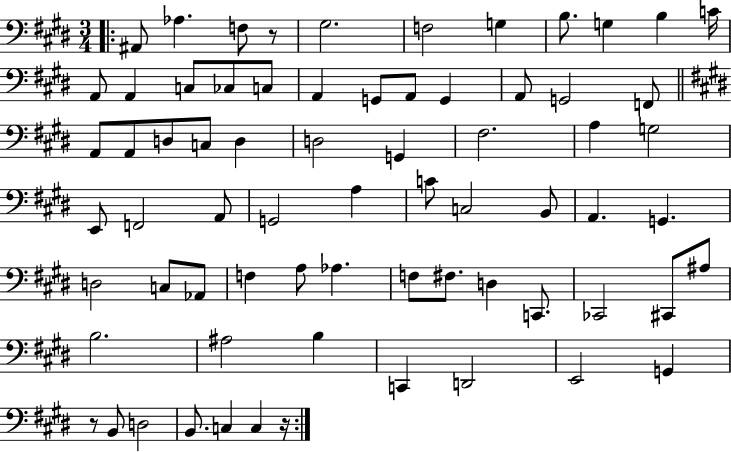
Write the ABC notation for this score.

X:1
T:
M:3/4
L:1/8
K:E clef=bass
|: ^A,, _A,3 =F, z | G,6 | =F,4 =G,2 | B,3/2 =G,2 B,2 =C/2 |
A,, A,,2 =C, _C, =C, | A,,2 =G,, A,, =G,,2 | A,, =G,,4 =F,, ||
K:E clef=bass
A,, A,, =D, =C, =D,2 | =D,4 =G,,2 | F,6 | A,2 =G,4 |
E,, =F,,4 A,, | =G,,4 A,2 | =C =C,4 B,, | A,,3 =G,,3 |
=D,4 =C, _A,, | =F,2 A, _A,3 | =F, ^F,3/2 =D,2 =C,,3/2 | _C,,4 ^C,, ^A, |
B,6 | ^A,4 B,2 | =C,,2 =D,,4 | E,,4 =G,,2 |
z B,, =D,4 | B,,3/2 =C,2 =C,2 z/2 :|